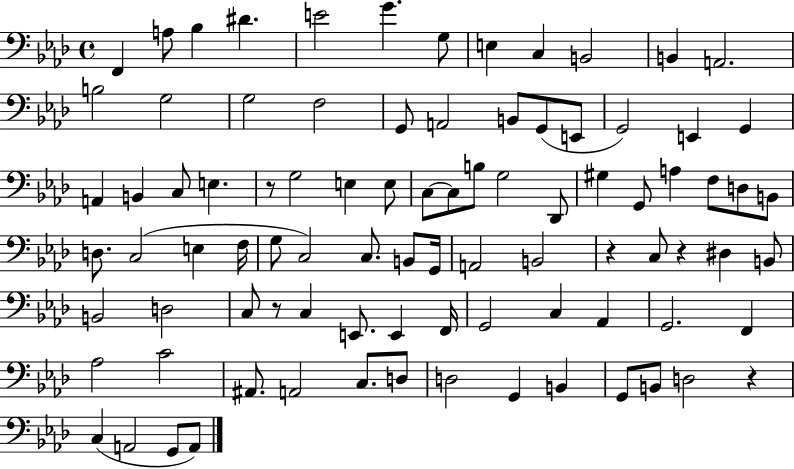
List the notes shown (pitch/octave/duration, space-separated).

F2/q A3/e Bb3/q D#4/q. E4/h G4/q. G3/e E3/q C3/q B2/h B2/q A2/h. B3/h G3/h G3/h F3/h G2/e A2/h B2/e G2/e E2/e G2/h E2/q G2/q A2/q B2/q C3/e E3/q. R/e G3/h E3/q E3/e C3/e C3/e B3/e G3/h Db2/e G#3/q G2/e A3/q F3/e D3/e B2/e D3/e. C3/h E3/q F3/s G3/e C3/h C3/e. B2/e G2/s A2/h B2/h R/q C3/e R/q D#3/q B2/e B2/h D3/h C3/e R/e C3/q E2/e. E2/q F2/s G2/h C3/q Ab2/q G2/h. F2/q Ab3/h C4/h A#2/e. A2/h C3/e. D3/e D3/h G2/q B2/q G2/e B2/e D3/h R/q C3/q A2/h G2/e A2/e